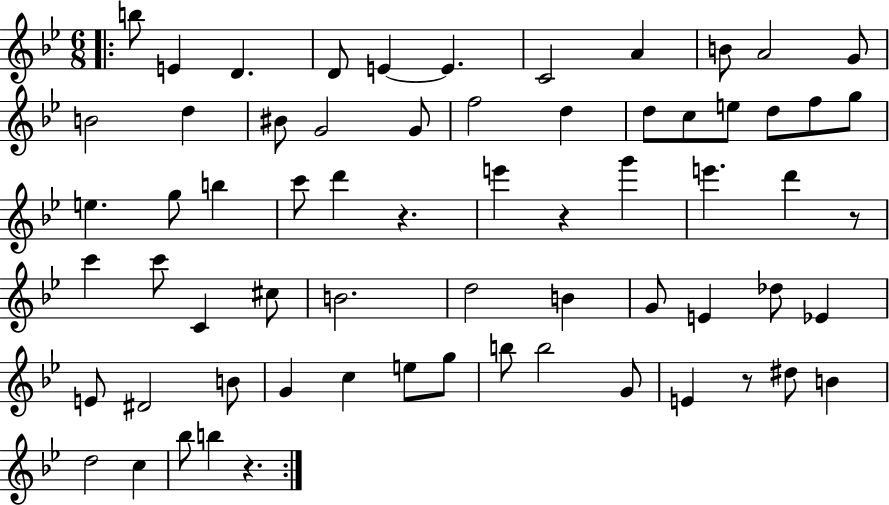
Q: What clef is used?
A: treble